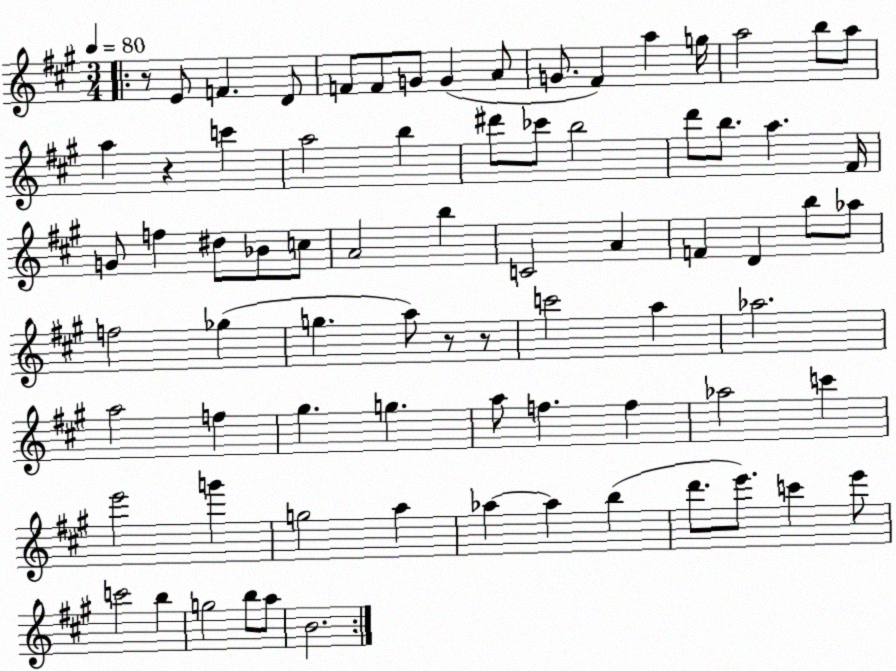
X:1
T:
M:3/4
L:1/8
Q:1/4=80
K:A
|: z E =F3 D | =F =F =G (=G2 A | =G3/2 F2) a2 =g/2 | a4 b a |
a2 z2 =c'2 | a4 b2 | ^d' _c' b4 | d' b3/2 a3 F/2 |
=G =f2 ^d _B =c | A4 b2 | =C4 A2 | =F2 D2 b _a |
=f4 (_g2 | =g3 a) z z | =c'4 a2 | _a6 |
a4 =f2 | g3 =g3 | a =f3 =f2 | _a4 =c'2 |
e'4 =g'2 | =g4 a2 | _a2- _a2 (b2 | d'3/2 e'3/2) =c'2 e' |
=c'4 b2 | =g4 b a | B6 :|